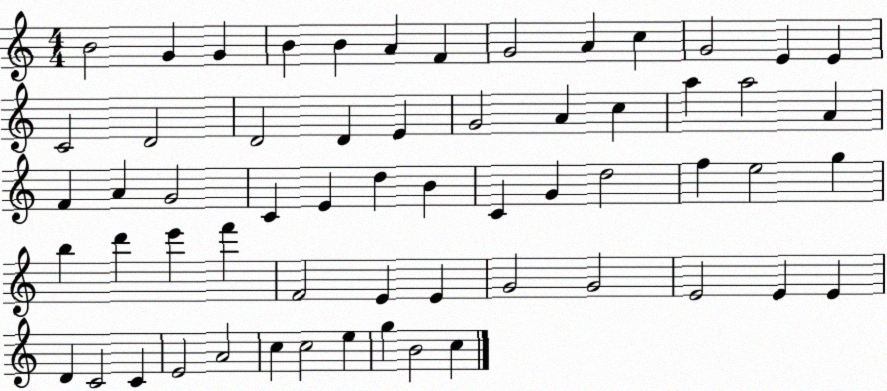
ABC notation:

X:1
T:
M:4/4
L:1/8
K:C
B4 G2 G2 | B2 B2 A2 F2 | G4 A2 c2 | G4 E2 E2 |
C4 D4 | D4 D2 E2 | G4 A2 c2 | a2 a4 A2 |
F2 A2 G4 | C2 E2 d2 B2 | C2 G2 d4 | f2 e4 g2 |
b2 d'2 e'2 f'2 | F4 E2 E2 | G4 G4 | E4 E2 E2 |
D2 C4 C2 | E4 A4 | c2 c4 e2 | g2 B4 c2 |]